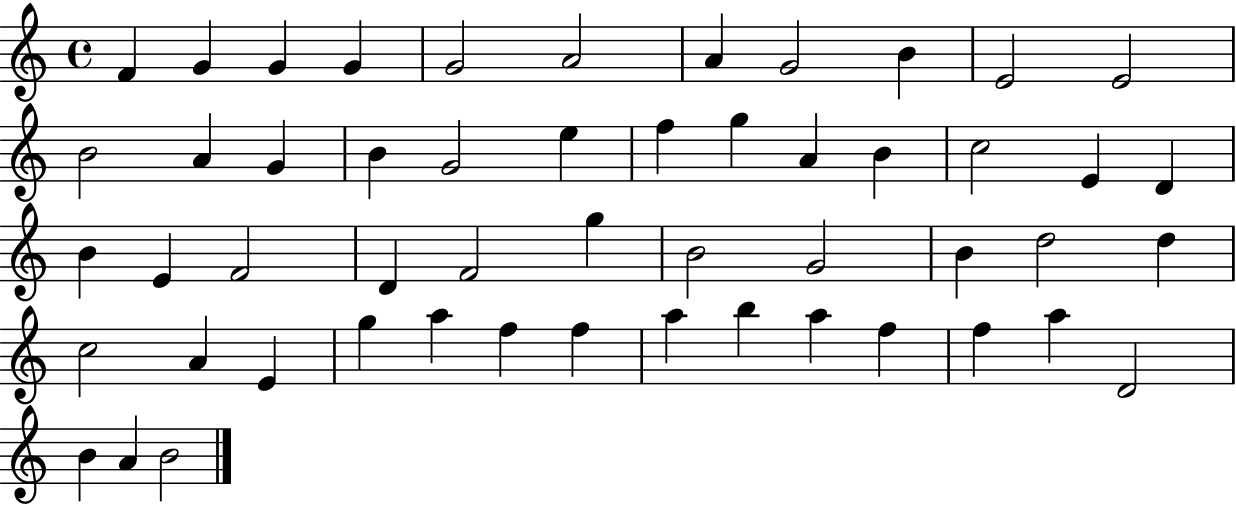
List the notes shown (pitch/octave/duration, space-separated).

F4/q G4/q G4/q G4/q G4/h A4/h A4/q G4/h B4/q E4/h E4/h B4/h A4/q G4/q B4/q G4/h E5/q F5/q G5/q A4/q B4/q C5/h E4/q D4/q B4/q E4/q F4/h D4/q F4/h G5/q B4/h G4/h B4/q D5/h D5/q C5/h A4/q E4/q G5/q A5/q F5/q F5/q A5/q B5/q A5/q F5/q F5/q A5/q D4/h B4/q A4/q B4/h